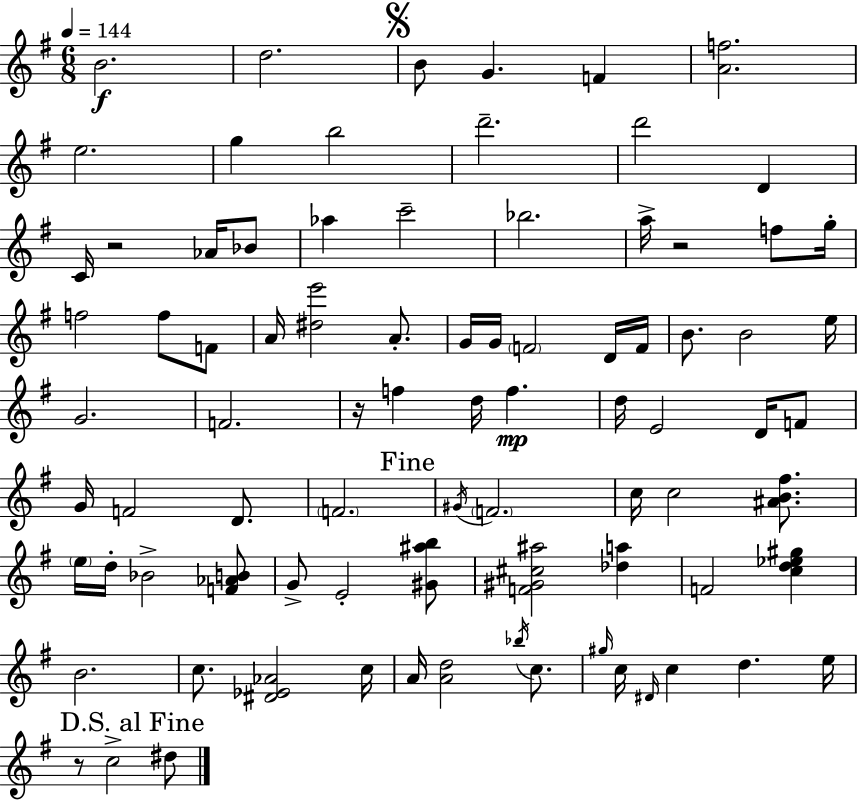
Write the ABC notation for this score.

X:1
T:
M:6/8
L:1/8
Q:1/4=144
K:Em
!f!B6 | d6 !segno!| B G3 =F2 | [A=f]6 |
e6 | g2 b4 | !tenuto!d'6 | d'4 D2 |
C/2 z4 _A/2 _B | _a2 !tenuto!c'4 | _b6 | !accent!a/2 z4 =f .g/2 |
=f4 =f =F | A/2 [^de']4 .A3/2 | G/2 G/2 =F4 D/2 =F/2 | B3/2 B4 e/2 |
G6 | =F6 | z/2 =f2 d/2 !mp!=f3 | d/2 E4 D/2 =F |
G/2 =F4 D3/2 | =F6 "^Fine"| {/^G/2} =F6 | c/2 c4 [^ABf]3/2 |
e/2 .d/2 !accent!_B4 [=F_A=B] | !accent!G .E4 [^G^ab] | [=F^G^c^a]4 [_d=a]2 | =F4 [cd_e^g]2 |
B6 | c3/2 [^D_E_A]4 c/2 | A/2 [Ad]4 {/_b/2} c3/2 | {^g/2} c/2 {^D/2} c2 =d3 e/2 |
z !accent!c4 ^d "^D.S. al Fine"|]